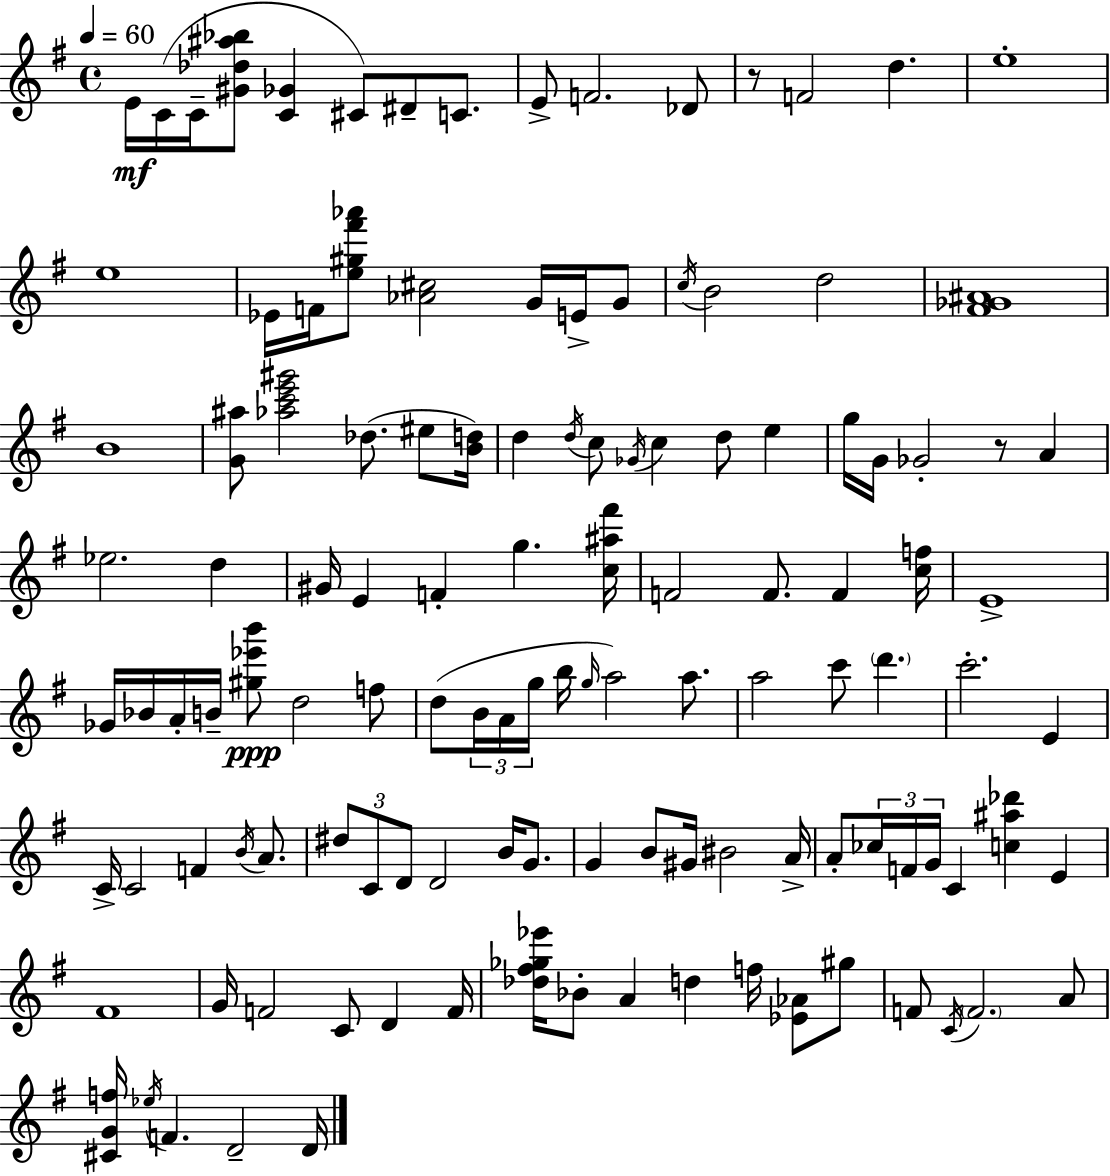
X:1
T:
M:C
L:1/8
Q:1/4=60
K:G
!mf!E/2 (C/2 !tenuto!C/2 [^G_d^a_b] [C_G]2 ^C) !tenuto!^D =C3/2 | !accent!E =F6 _D | z =F4 d3 | .e8 |
e8 | _E/2 =F/2 [=e^g^f'_a'] [_A^c]4 =G/2 !accent!=E/2 =G | {/c/2} B4 d4 | [F_G^A]8 |
B8 | [G^a] [_ac'e'^g']4 (_d3/2 ^e [B=d]/2) | d2 {/d/2} c {/_G/2} c2 d e2 | g/2 G/2 ._G4 z A2 |
_e6 d2 | ^G/2 E2 .=F2 =g3 [c^a^f']/2 | =F4 =F3/2 =F2 [c=f]/2 | !accent!E8 |
_G/2 _B/2 .A/2 !tenuto!=B/2 !ppp![^g_e'=b'] d4 =f | (d (3B/2 A/2 g/2 b/2 {g/2} a4) a3/2 | a4 c' d'3 | .c'6 E2 |
!accent!C/2 C4 =F2 {/B/2} A3/2 | (3^d C =D =D4 B/2 G3/2 | G2 B ^G/2 ^B4 !accent!A/2 | .A (3_c/2 =F/2 G/2 =C2 [=c^a_d']2 E2 |
F8 | G/2 =F4 C D2 =F/2 | [_df_g_e']/2 ._B A2 =d2 =f/2 [_E_A] ^g | =F {/C/2} =F6 A |
[^CG=f]/2 {/_e/2} =F3 !tenuto!D4 D/2 |]